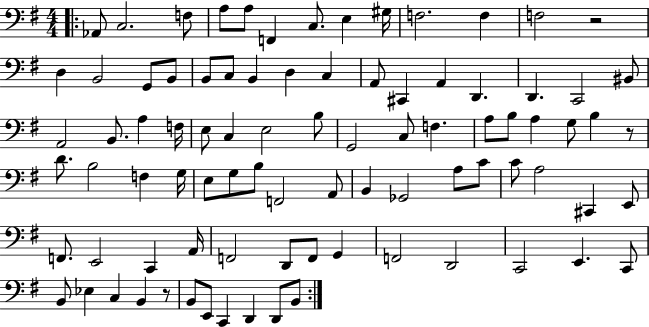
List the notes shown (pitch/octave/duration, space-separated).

Ab2/e C3/h. F3/e A3/e A3/e F2/q C3/e. E3/q G#3/s F3/h. F3/q F3/h R/h D3/q B2/h G2/e B2/e B2/e C3/e B2/q D3/q C3/q A2/e C#2/q A2/q D2/q. D2/q. C2/h B#2/e A2/h B2/e. A3/q F3/s E3/e C3/q E3/h B3/e G2/h C3/e F3/q. A3/e B3/e A3/q G3/e B3/q R/e D4/e. B3/h F3/q G3/s E3/e G3/e B3/e F2/h A2/e B2/q Gb2/h A3/e C4/e C4/e A3/h C#2/q E2/e F2/e. E2/h C2/q A2/s F2/h D2/e F2/e G2/q F2/h D2/h C2/h E2/q. C2/e B2/e Eb3/q C3/q B2/q R/e B2/e E2/e C2/q D2/q D2/e B2/e